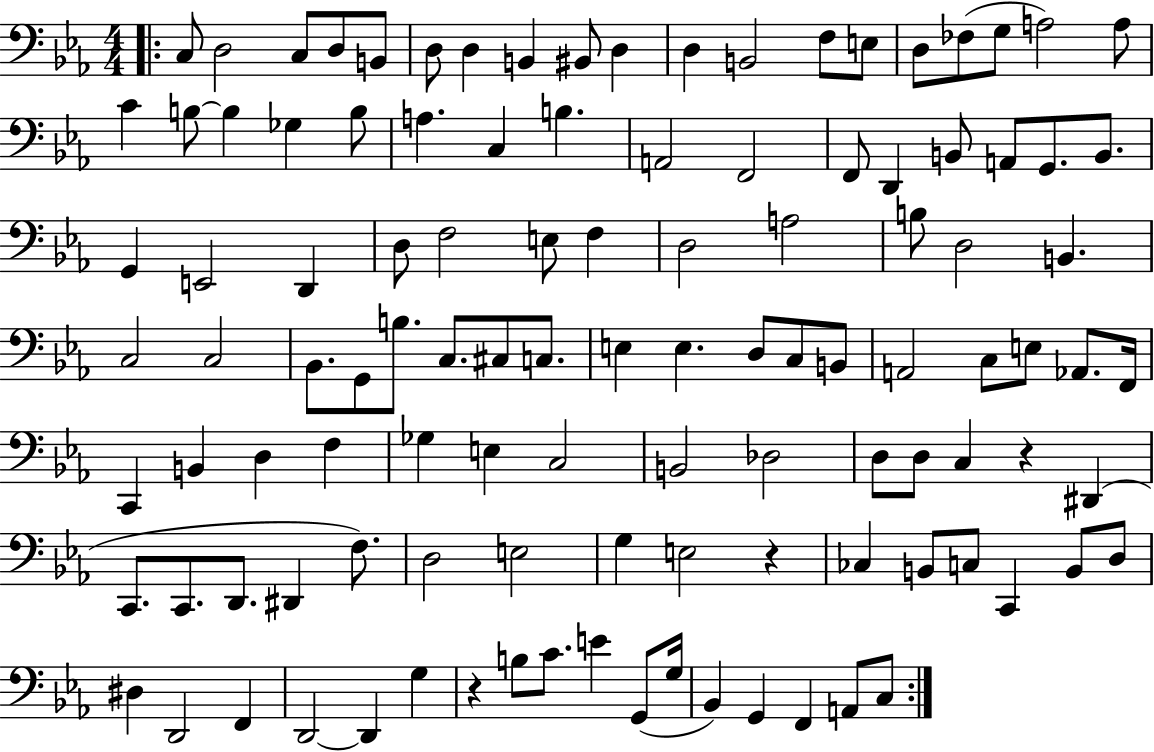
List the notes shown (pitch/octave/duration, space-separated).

C3/e D3/h C3/e D3/e B2/e D3/e D3/q B2/q B#2/e D3/q D3/q B2/h F3/e E3/e D3/e Fb3/e G3/e A3/h A3/e C4/q B3/e B3/q Gb3/q B3/e A3/q. C3/q B3/q. A2/h F2/h F2/e D2/q B2/e A2/e G2/e. B2/e. G2/q E2/h D2/q D3/e F3/h E3/e F3/q D3/h A3/h B3/e D3/h B2/q. C3/h C3/h Bb2/e. G2/e B3/e. C3/e. C#3/e C3/e. E3/q E3/q. D3/e C3/e B2/e A2/h C3/e E3/e Ab2/e. F2/s C2/q B2/q D3/q F3/q Gb3/q E3/q C3/h B2/h Db3/h D3/e D3/e C3/q R/q D#2/q C2/e. C2/e. D2/e. D#2/q F3/e. D3/h E3/h G3/q E3/h R/q Cb3/q B2/e C3/e C2/q B2/e D3/e D#3/q D2/h F2/q D2/h D2/q G3/q R/q B3/e C4/e. E4/q G2/e G3/s Bb2/q G2/q F2/q A2/e C3/e